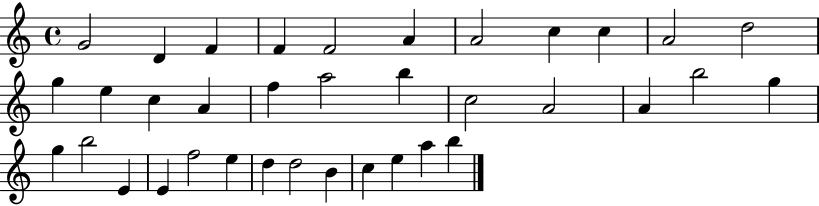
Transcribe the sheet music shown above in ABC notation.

X:1
T:
M:C
L:1/8
K:C
G4 D2 F2 | F2 F4 A2 | A4 c2 c2 | A4 d4 |
g2 e2 c2 A2 | f2 a4 b2 | c4 A4 | A2 b4 g2 |
g2 b4 E2 | E2 f4 e2 | d2 d4 B2 | c2 e2 a2 b2 |]